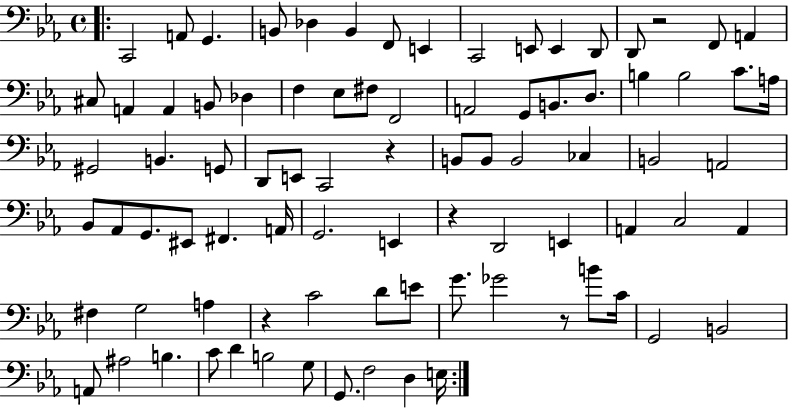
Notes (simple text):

C2/h A2/e G2/q. B2/e Db3/q B2/q F2/e E2/q C2/h E2/e E2/q D2/e D2/e R/h F2/e A2/q C#3/e A2/q A2/q B2/e Db3/q F3/q Eb3/e F#3/e F2/h A2/h G2/e B2/e. D3/e. B3/q B3/h C4/e. A3/s G#2/h B2/q. G2/e D2/e E2/e C2/h R/q B2/e B2/e B2/h Cb3/q B2/h A2/h Bb2/e Ab2/e G2/e. E#2/e F#2/q. A2/s G2/h. E2/q R/q D2/h E2/q A2/q C3/h A2/q F#3/q G3/h A3/q R/q C4/h D4/e E4/e G4/e. Gb4/h R/e B4/e C4/s G2/h B2/h A2/e A#3/h B3/q. C4/e D4/q B3/h G3/e G2/e. F3/h D3/q E3/s